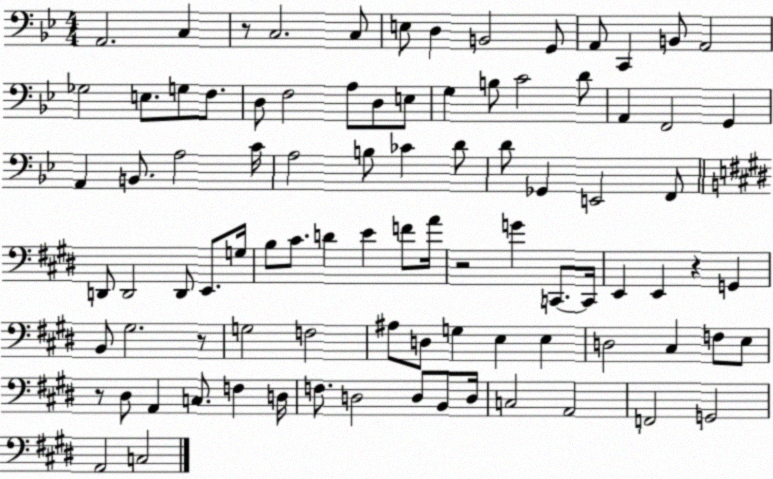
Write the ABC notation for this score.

X:1
T:
M:4/4
L:1/8
K:Bb clef=bass
A,,6 C,2 | z C,6 C, | =E, D,2 =B,,4 G,, | A,, C,,2 =B,, A,,4 |
_G,4 =E,3/2 =G, F,3/2 | D, F,4 A, D, =E, | G,2 =B, C4 D | A,,2 F,,4 G,,2 |
A,,2 =B,,3/2 A,4 C/2 | A,4 =B, _C2 D | D _G,,2 =E,,4 F,, ||
K:E clef=bass
=D,, =D,,4 =D,, E,,3/2 =G,/2 | B, C3/2 =D2 E2 =F A/2 | z4 =G2 =C,,3/2- =C,,/2 | E,,2 E,,2 z2 =G,,2 |
B,, G,6 z | =G,4 =F,4 | ^A, =D, =G,2 E,2 E,2 | =D,4 C,2 =F, E, |
z D, A,,2 =C,3/2 =F,2 =D,/2 | =F,3/2 =D,4 =D, B,, =D,/2 | =C,4 A,,4 | =F,,4 =G,,4 |
A,,4 =C,4 |]